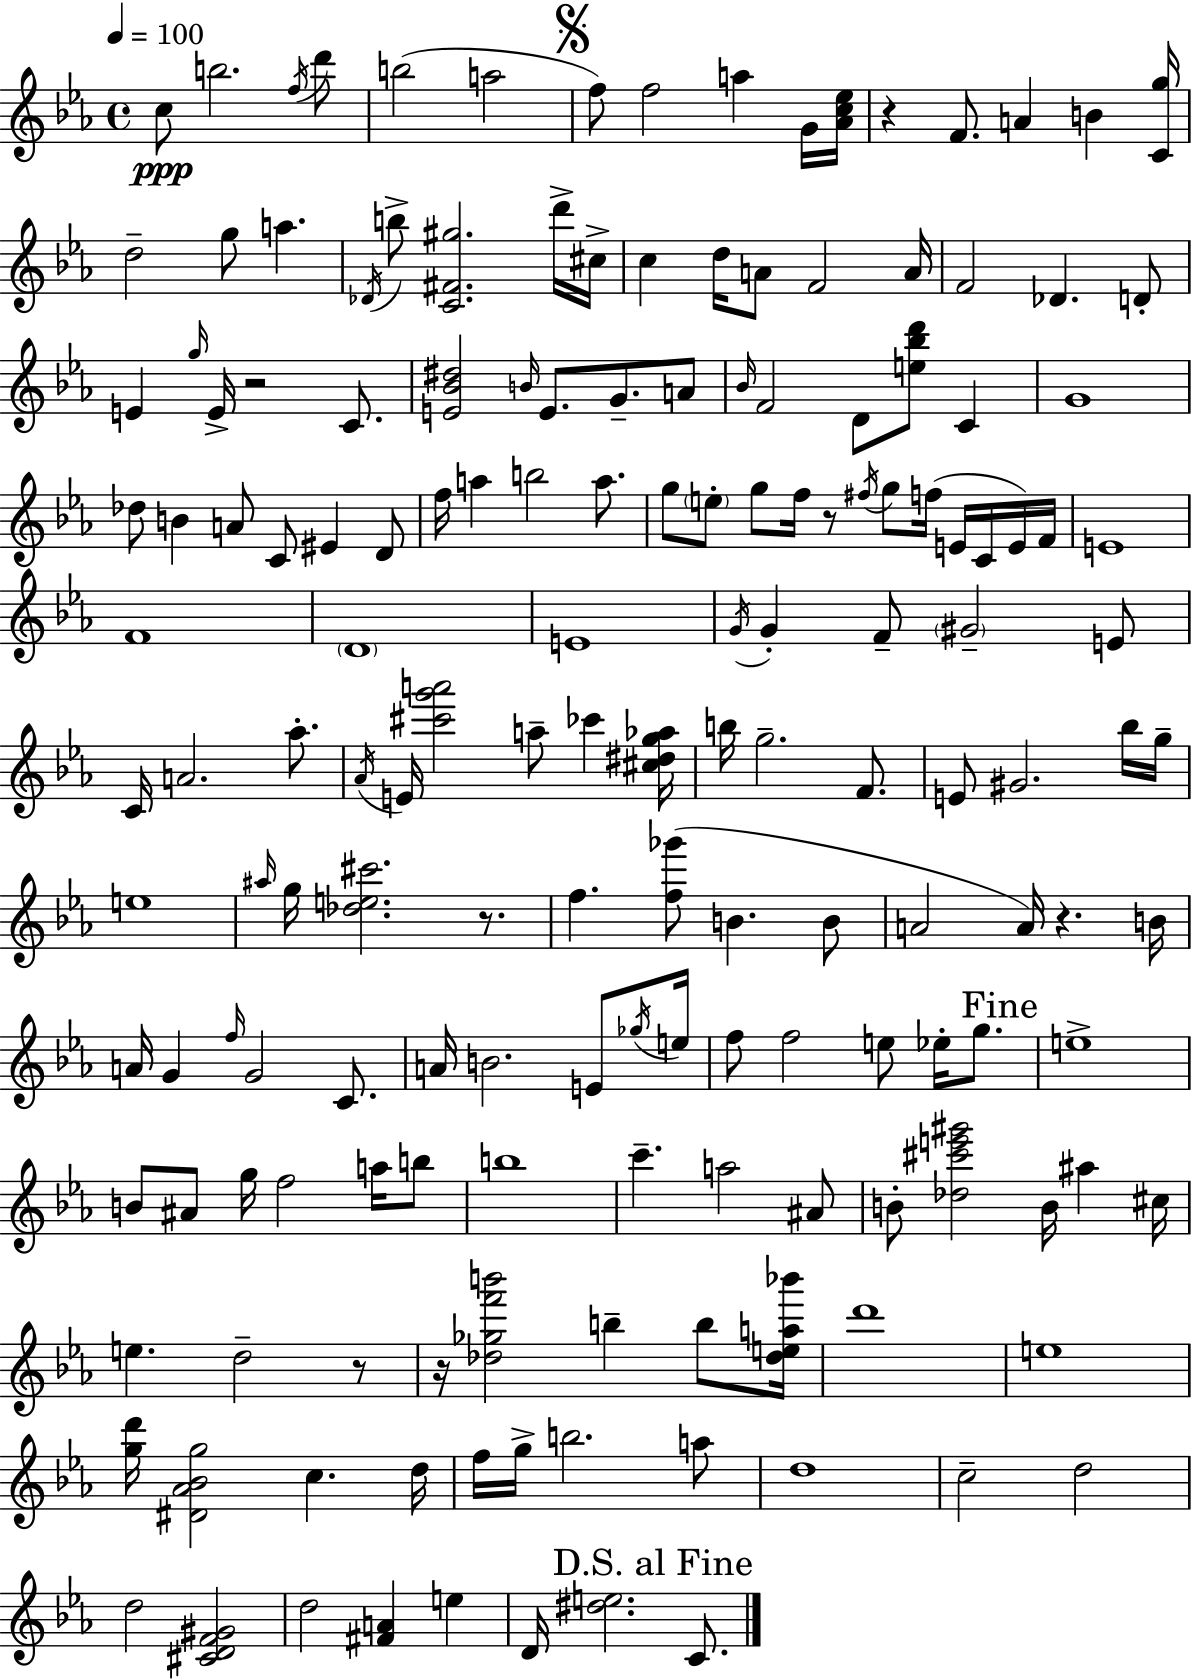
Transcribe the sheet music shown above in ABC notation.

X:1
T:
M:C
L:1/8
Q:1/4=100
K:Cm
!ppp!c =b6 {/f/2} d' | (=b4 =a4 !segno!| f) f4 =a2 G/2 [_Ace]/2 | z2 F3/2 =A2 =B2 [Cg]/2 |
!tenuto!d4 g =a3 | {/_D/2} !accent!=b [C^F^g]6 !accent!=d'/2 !accent!^c/2 | c2 d/2 =A F4 =A/2 | F4 _D3 .=D |
=E2 {g/2} !accent!=E/2 z4 C3/2 | [=EB^d]4 {=B/2} =E3/2 !tenuto!G3/2 =A | {B/2} F4 D [=ebd'] C2 | G8 |
_d =B2 =A C ^E2 =D | f/2 =a2 =b4 =a3/2 | g .=e g f/2 z {/^f/2} g (=f/2 =E/2 C/2 =E/2) =F/2 | =E8 |
F8 | D8 | =E8 | {/G/2} .G2 !tenuto!F !tenuto!^G4 =E |
C/2 =A6 ._a3/2 | {/A/2} =E/2 [^c'g'=a']4 !tenuto!=a _c'2 [^c^dg_a]/2 | =b/2 !tenuto!g6 F3/2 | =E ^G6 b/2 !tenuto!=g/2 |
=e8 | {^a/2} g/2 [_d=e^c']6 z3/2 | f3 ([f_g'] =B3 =B | =A4 =A/2) z3 =B/2 |
=A/2 G2 {f/2} G4 C3/2 | =A/2 =B6 =E {/_g/2} =e/2 | f f4 =e ._e/2 g3/2 "^Fine"| !accent!=e8 |
=B ^A g/2 f4 =a/2 =b | =b8 | !tenuto!c'3 =a4 ^A | .=B [_d^c'=e'^g']4 =B/2 ^a2 ^c/2 |
=e3 !tenuto!d4 z | z/2 [_d_gf'=b']4 !tenuto!=b2 =b [_d=e=a_b']/2 | d'8 | =e8 |
[gd']/2 [^DABg]4 c3 =d/2 | f/2 !accent!g/2 =b6 =a | d8 | !tenuto!c4 d4 |
d4 [^CDF^G]4 | d4 [^F=A]2 =e2 | D/2 [^d=e]6 C3/2 "^D.S. al Fine"|]